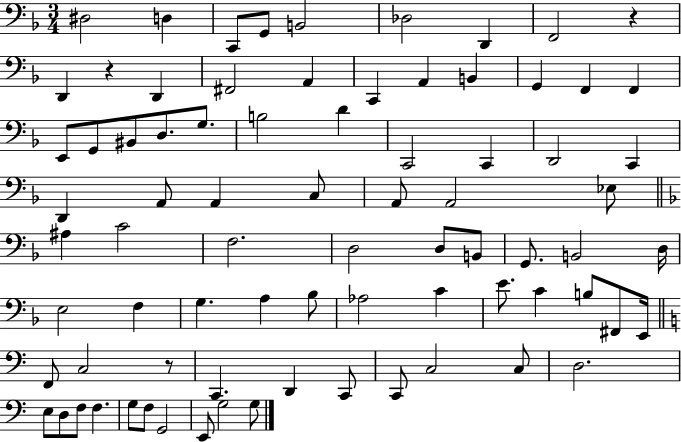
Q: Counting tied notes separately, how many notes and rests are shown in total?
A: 79